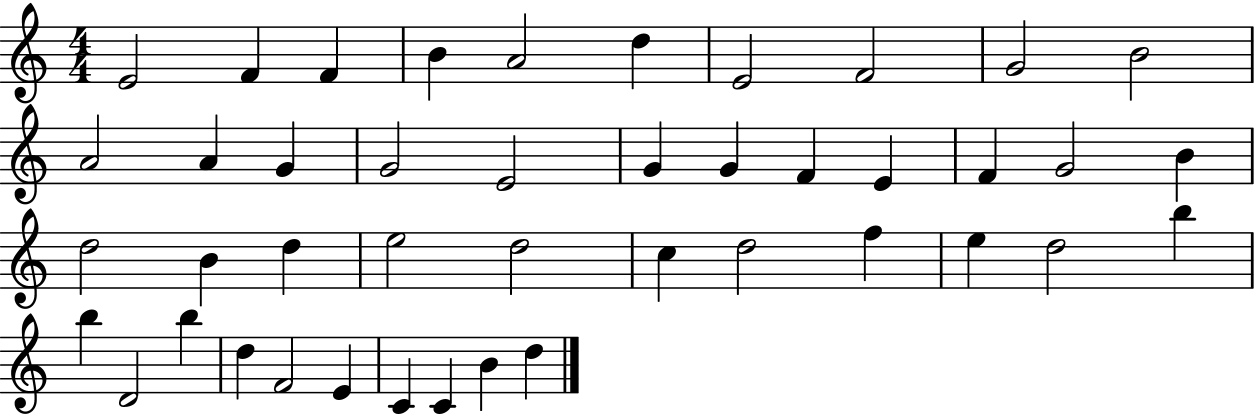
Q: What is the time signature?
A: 4/4